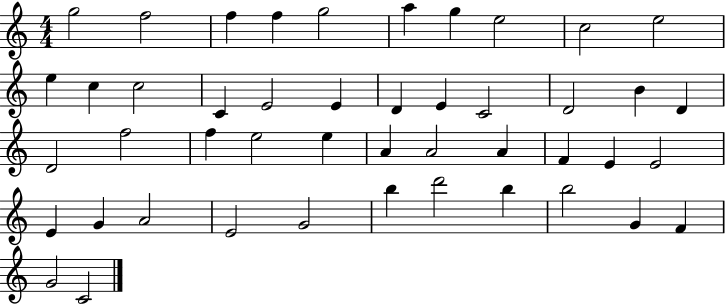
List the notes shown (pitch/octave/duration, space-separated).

G5/h F5/h F5/q F5/q G5/h A5/q G5/q E5/h C5/h E5/h E5/q C5/q C5/h C4/q E4/h E4/q D4/q E4/q C4/h D4/h B4/q D4/q D4/h F5/h F5/q E5/h E5/q A4/q A4/h A4/q F4/q E4/q E4/h E4/q G4/q A4/h E4/h G4/h B5/q D6/h B5/q B5/h G4/q F4/q G4/h C4/h